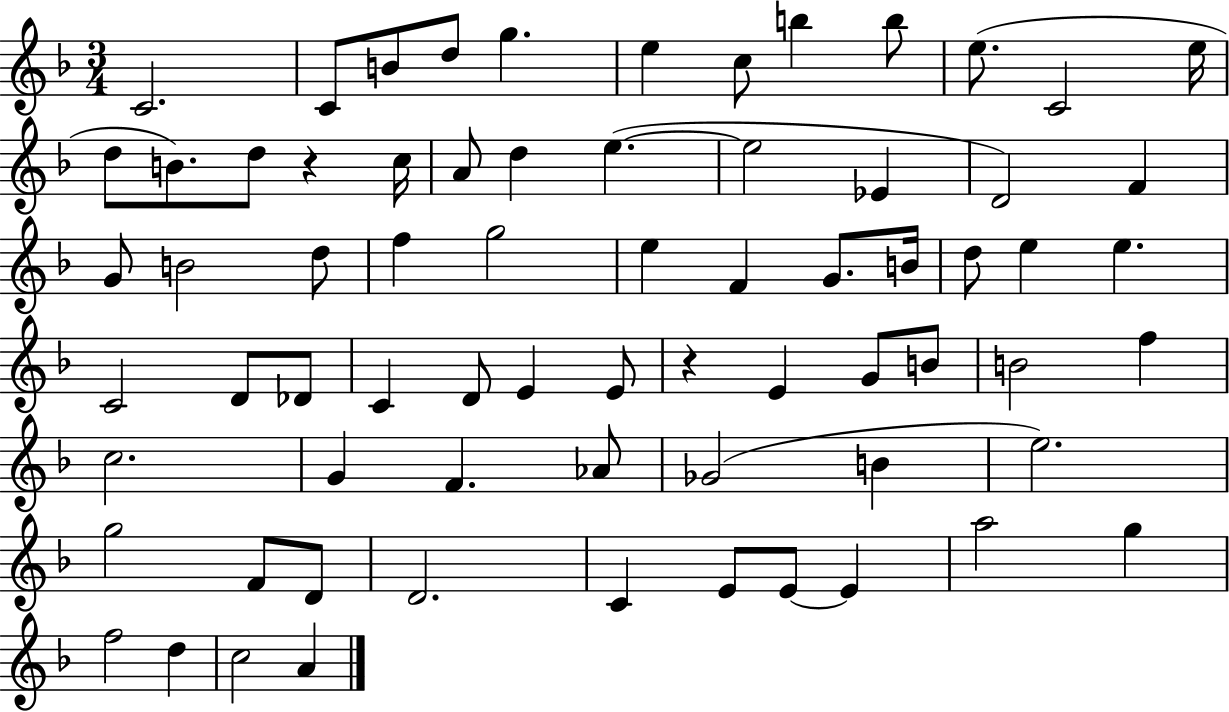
C4/h. C4/e B4/e D5/e G5/q. E5/q C5/e B5/q B5/e E5/e. C4/h E5/s D5/e B4/e. D5/e R/q C5/s A4/e D5/q E5/q. E5/h Eb4/q D4/h F4/q G4/e B4/h D5/e F5/q G5/h E5/q F4/q G4/e. B4/s D5/e E5/q E5/q. C4/h D4/e Db4/e C4/q D4/e E4/q E4/e R/q E4/q G4/e B4/e B4/h F5/q C5/h. G4/q F4/q. Ab4/e Gb4/h B4/q E5/h. G5/h F4/e D4/e D4/h. C4/q E4/e E4/e E4/q A5/h G5/q F5/h D5/q C5/h A4/q